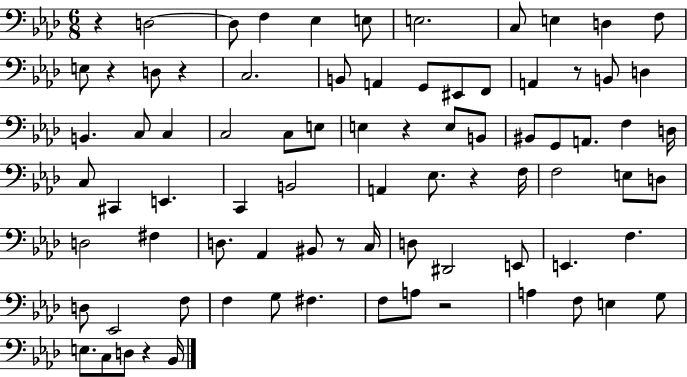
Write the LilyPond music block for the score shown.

{
  \clef bass
  \numericTimeSignature
  \time 6/8
  \key aes \major
  r4 d2~ | d8 f4 ees4 e8 | e2. | c8 e4 d4 f8 | \break e8 r4 d8 r4 | c2. | b,8 a,4 g,8 eis,8 f,8 | a,4 r8 b,8 d4 | \break b,4. c8 c4 | c2 c8 e8 | e4 r4 e8 b,8 | bis,8 g,8 a,8. f4 d16 | \break c8 cis,4 e,4. | c,4 b,2 | a,4 ees8. r4 f16 | f2 e8 d8 | \break d2 fis4 | d8. aes,4 bis,8 r8 c16 | d8 dis,2 e,8 | e,4. f4. | \break d8 ees,2 f8 | f4 g8 fis4. | f8 a8 r2 | a4 f8 e4 g8 | \break e8. c8 d8 r4 bes,16 | \bar "|."
}